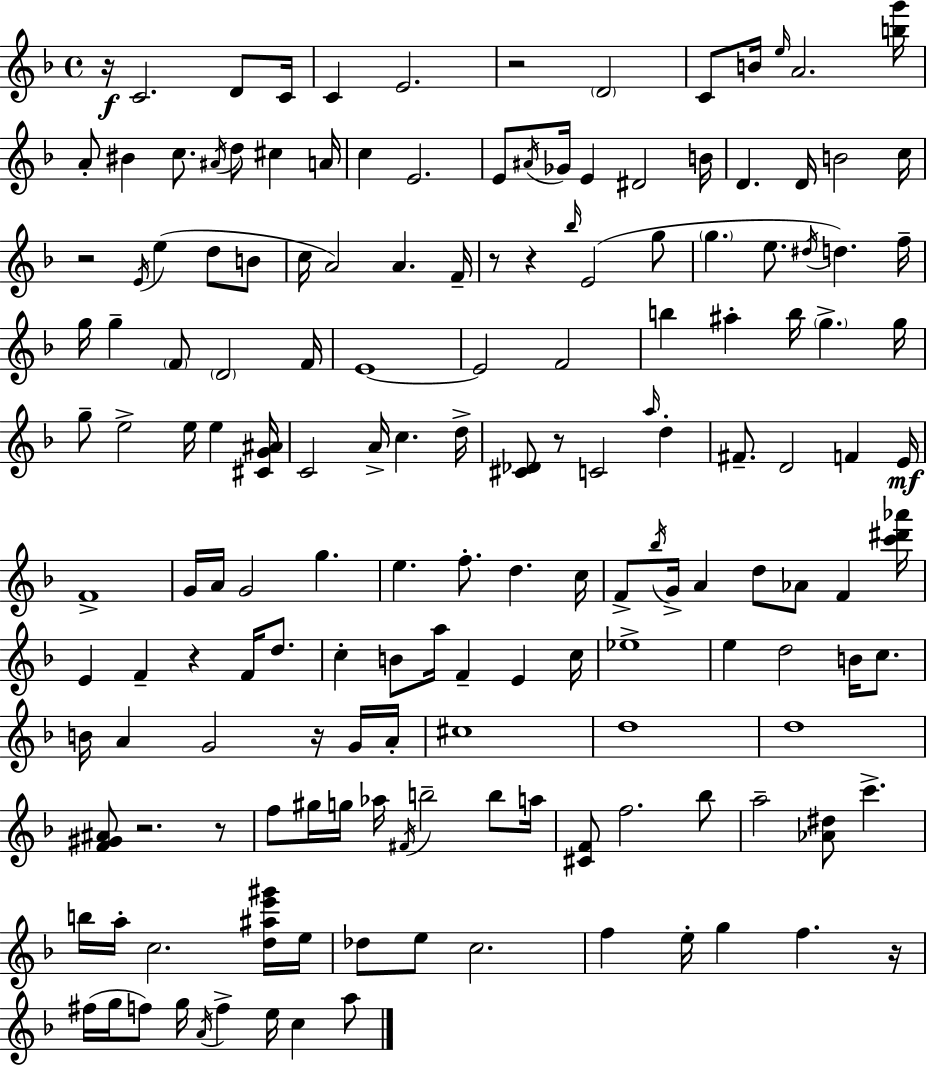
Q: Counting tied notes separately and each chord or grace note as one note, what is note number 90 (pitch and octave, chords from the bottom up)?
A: D5